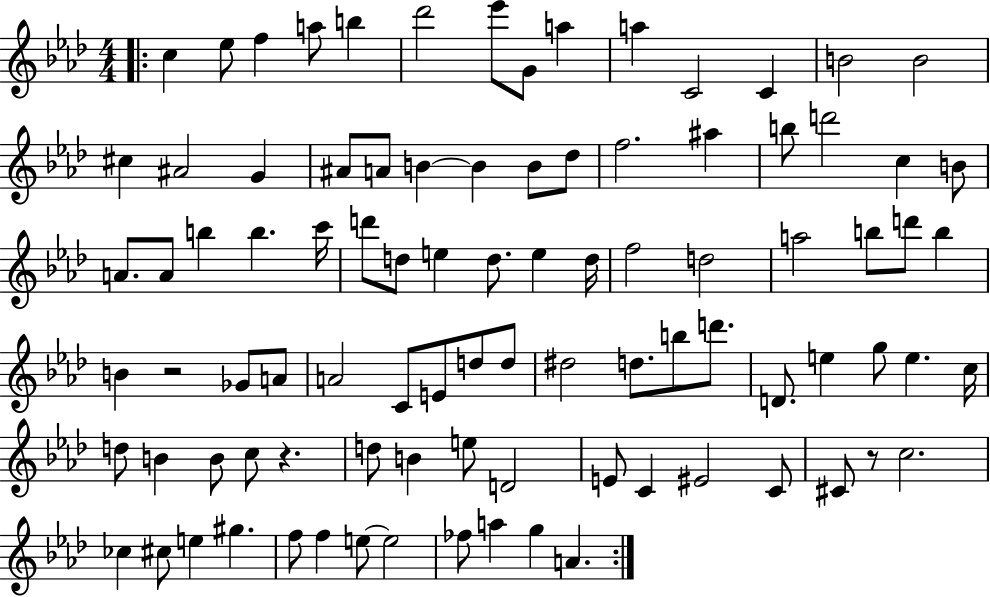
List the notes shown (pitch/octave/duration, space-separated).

C5/q Eb5/e F5/q A5/e B5/q Db6/h Eb6/e G4/e A5/q A5/q C4/h C4/q B4/h B4/h C#5/q A#4/h G4/q A#4/e A4/e B4/q B4/q B4/e Db5/e F5/h. A#5/q B5/e D6/h C5/q B4/e A4/e. A4/e B5/q B5/q. C6/s D6/e D5/e E5/q D5/e. E5/q D5/s F5/h D5/h A5/h B5/e D6/e B5/q B4/q R/h Gb4/e A4/e A4/h C4/e E4/e D5/e D5/e D#5/h D5/e. B5/e D6/e. D4/e. E5/q G5/e E5/q. C5/s D5/e B4/q B4/e C5/e R/q. D5/e B4/q E5/e D4/h E4/e C4/q E#4/h C4/e C#4/e R/e C5/h. Cb5/q C#5/e E5/q G#5/q. F5/e F5/q E5/e E5/h Fb5/e A5/q G5/q A4/q.